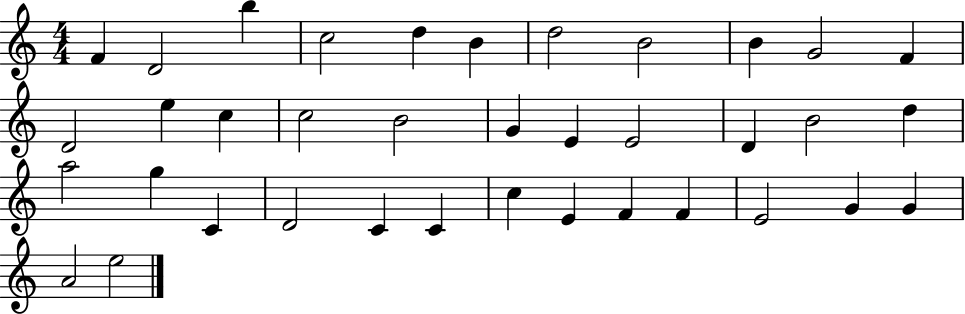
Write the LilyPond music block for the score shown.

{
  \clef treble
  \numericTimeSignature
  \time 4/4
  \key c \major
  f'4 d'2 b''4 | c''2 d''4 b'4 | d''2 b'2 | b'4 g'2 f'4 | \break d'2 e''4 c''4 | c''2 b'2 | g'4 e'4 e'2 | d'4 b'2 d''4 | \break a''2 g''4 c'4 | d'2 c'4 c'4 | c''4 e'4 f'4 f'4 | e'2 g'4 g'4 | \break a'2 e''2 | \bar "|."
}